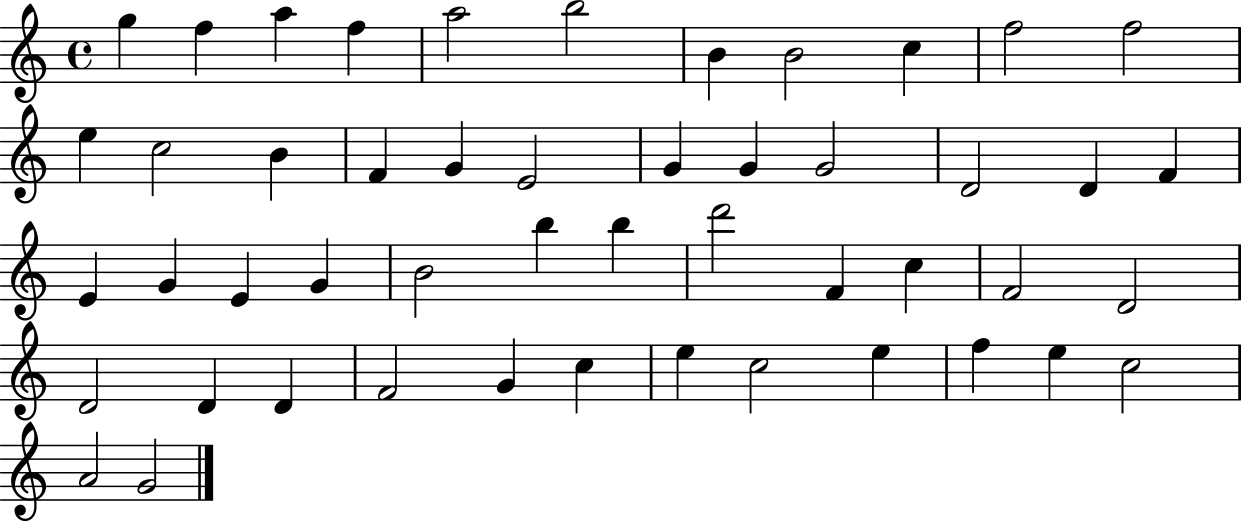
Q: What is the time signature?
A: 4/4